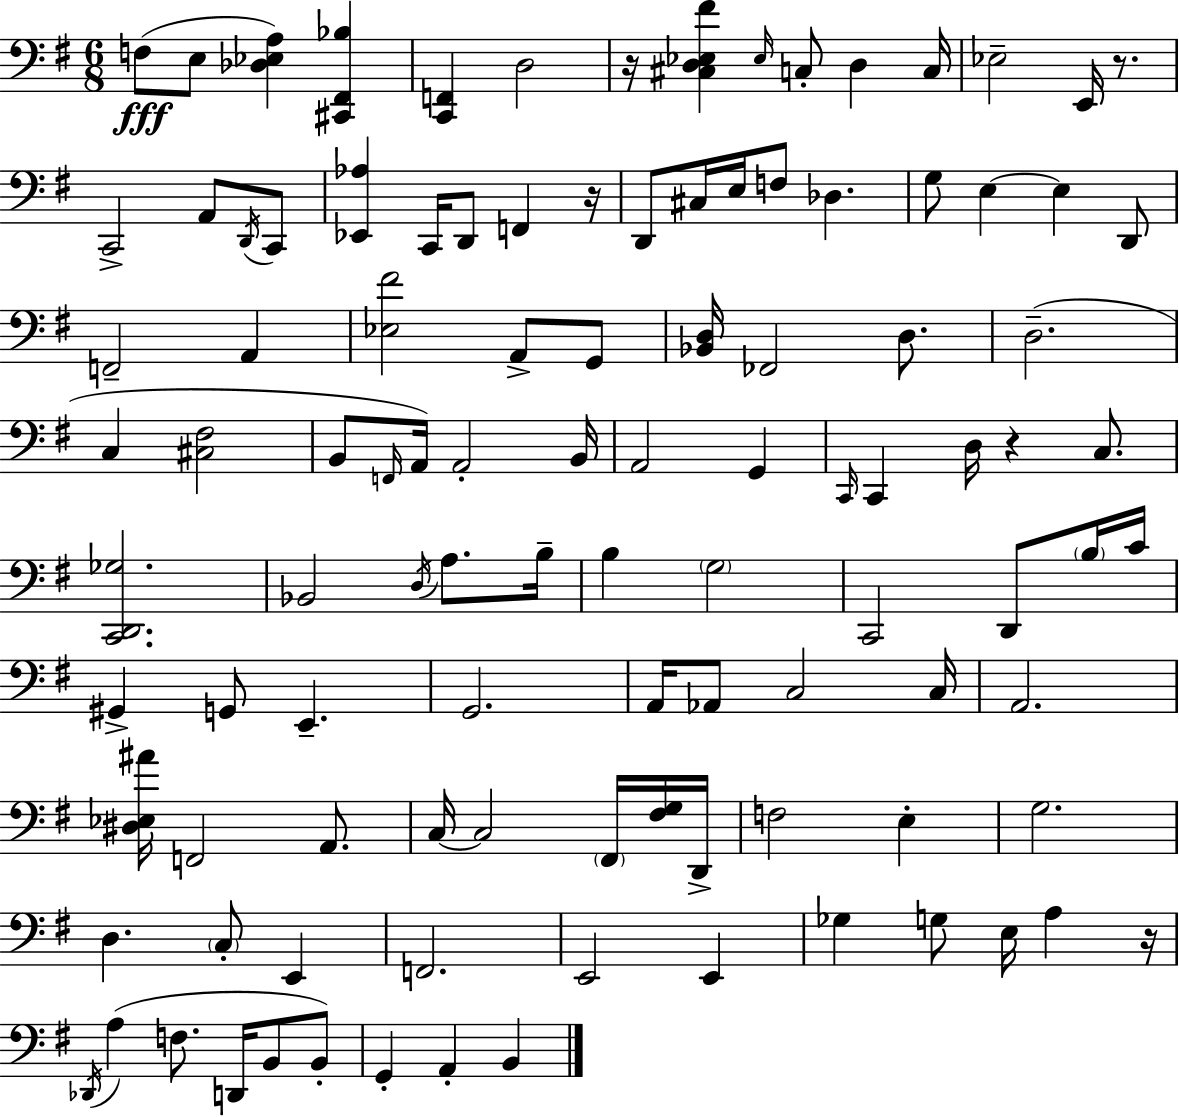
{
  \clef bass
  \numericTimeSignature
  \time 6/8
  \key e \minor
  f8(\fff e8 <des ees a>4) <cis, fis, bes>4 | <c, f,>4 d2 | r16 <cis d ees fis'>4 \grace { ees16 } c8-. d4 c16 | ees2-- e,16 r8. | \break c,2-> a,8 \acciaccatura { d,16 } c,8 | <ees, aes>4 c,16 d,8 f,4 r16 | d,8 cis16 e16 f8 des4. | g8 e4~ e4 d,8 | \break f,2-- a,4 | <ees fis'>2 a,8-> g,8 | <bes, d>16 fes,2 d8. | d2.--( | \break c4 <cis fis>2 | b,8 \grace { f,16 }) a,16 a,2-. b,16 | a,2 g,4 | \grace { c,16 } c,4 d16 r4 c8. | \break <c, d, ges>2. | bes,2 \acciaccatura { d16 } a8. b16-- | b4 \parenthesize g2 | c,2 d,8 \parenthesize b16 c'16 | \break gis,4-> g,8 e,4.-- | g,2. | a,16 aes,8 c2 c16 | a,2. | \break <dis ees ais'>16 f,2 a,8. | c16~ c2 \parenthesize fis,16 <fis g>16 d,16-> | f2 e4-. | g2. | \break d4. \parenthesize c8-. e,4 | f,2. | e,2 e,4 | ges4 g8 e16 a4 r16 | \break \acciaccatura { des,16 } a4( f8. d,16 b,8 b,8-.) | g,4-. a,4-. b,4 | \bar "|."
}